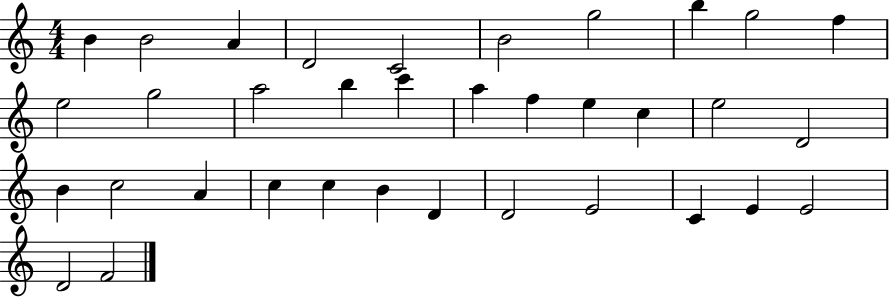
{
  \clef treble
  \numericTimeSignature
  \time 4/4
  \key c \major
  b'4 b'2 a'4 | d'2 c'2 | b'2 g''2 | b''4 g''2 f''4 | \break e''2 g''2 | a''2 b''4 c'''4 | a''4 f''4 e''4 c''4 | e''2 d'2 | \break b'4 c''2 a'4 | c''4 c''4 b'4 d'4 | d'2 e'2 | c'4 e'4 e'2 | \break d'2 f'2 | \bar "|."
}